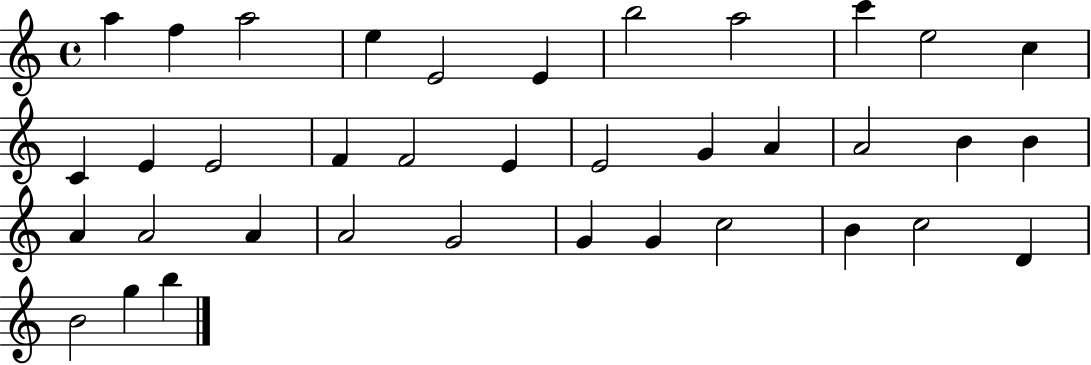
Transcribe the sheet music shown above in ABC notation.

X:1
T:
M:C
L:1/8
K:C
a2 f2 a4 | e2 E4 E2 | b4 a4 | c'2 e4 c2 |
C2 E2 E4 | F2 F4 E2 | E4 G2 A2 | A4 B2 B2 |
A2 A4 A2 | A4 G4 | G2 G2 c4 | B2 c4 D2 |
B4 g2 b2 |]